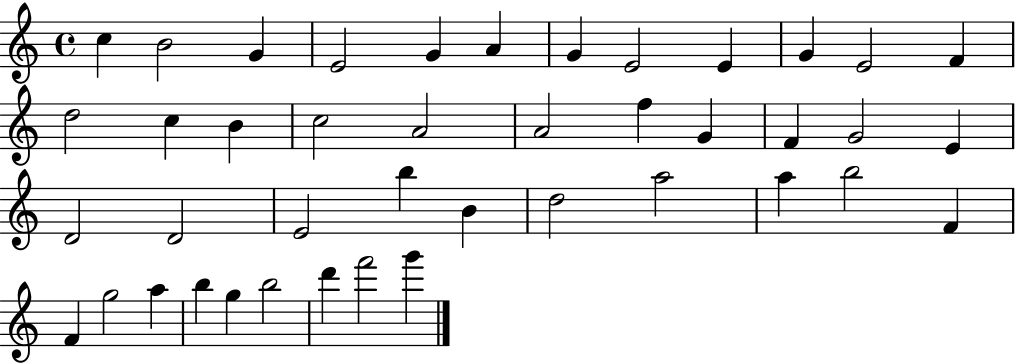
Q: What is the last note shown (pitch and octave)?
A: G6